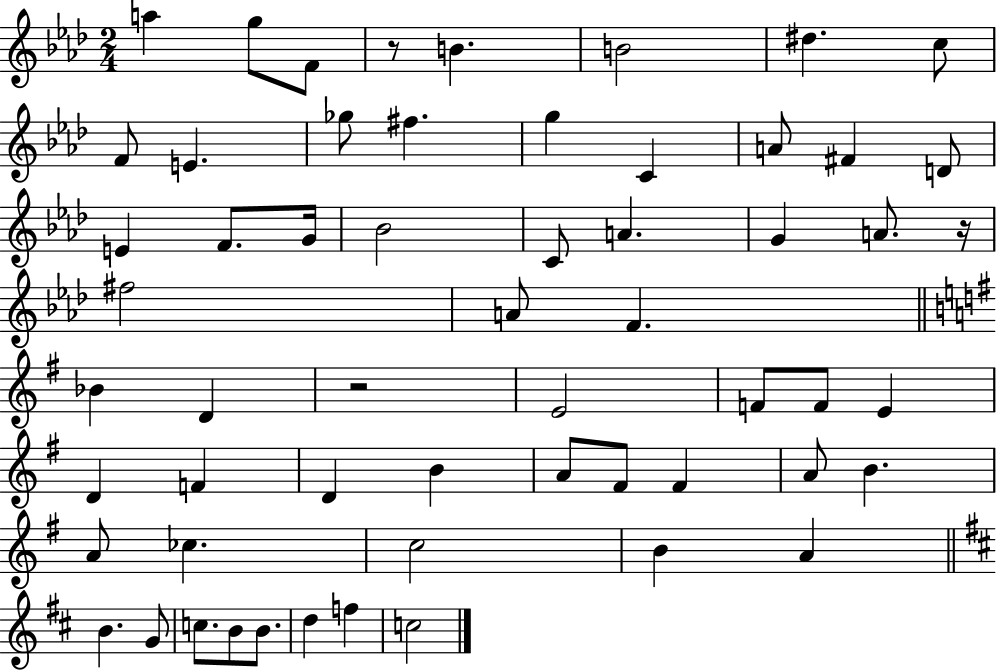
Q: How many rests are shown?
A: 3